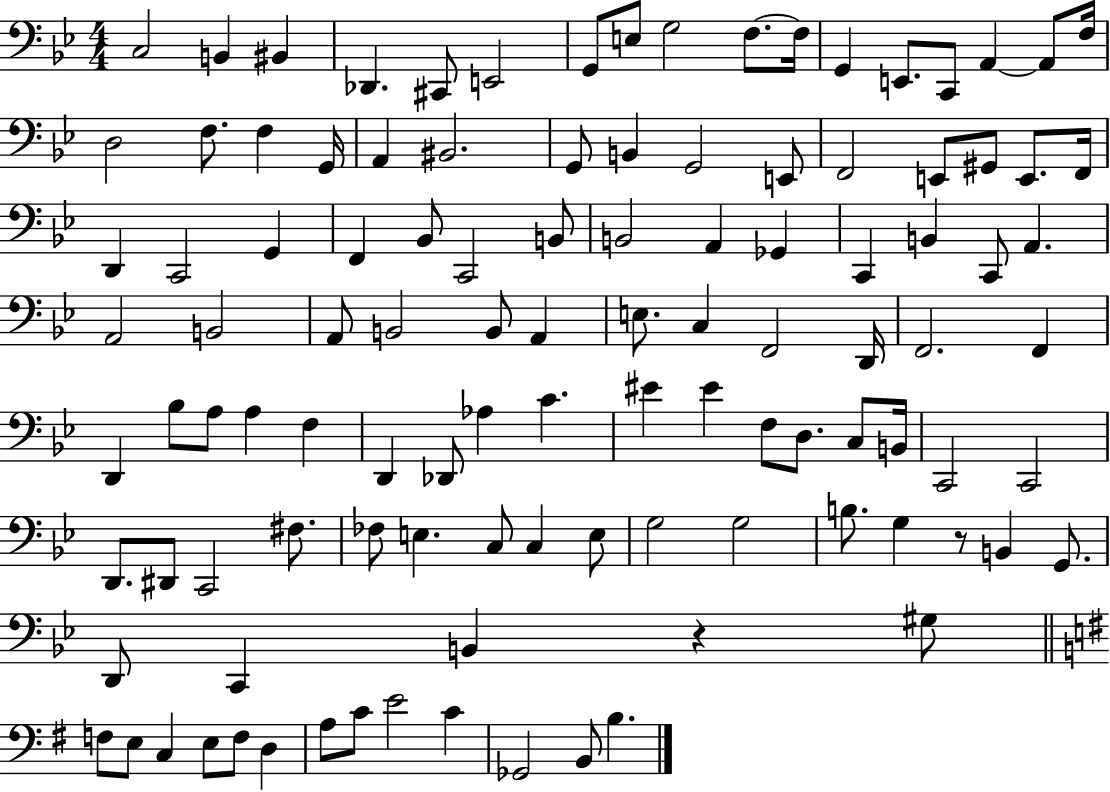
C3/h B2/q B#2/q Db2/q. C#2/e E2/h G2/e E3/e G3/h F3/e. F3/s G2/q E2/e. C2/e A2/q A2/e F3/s D3/h F3/e. F3/q G2/s A2/q B#2/h. G2/e B2/q G2/h E2/e F2/h E2/e G#2/e E2/e. F2/s D2/q C2/h G2/q F2/q Bb2/e C2/h B2/e B2/h A2/q Gb2/q C2/q B2/q C2/e A2/q. A2/h B2/h A2/e B2/h B2/e A2/q E3/e. C3/q F2/h D2/s F2/h. F2/q D2/q Bb3/e A3/e A3/q F3/q D2/q Db2/e Ab3/q C4/q. E#4/q E#4/q F3/e D3/e. C3/e B2/s C2/h C2/h D2/e. D#2/e C2/h F#3/e. Fb3/e E3/q. C3/e C3/q E3/e G3/h G3/h B3/e. G3/q R/e B2/q G2/e. D2/e C2/q B2/q R/q G#3/e F3/e E3/e C3/q E3/e F3/e D3/q A3/e C4/e E4/h C4/q Gb2/h B2/e B3/q.